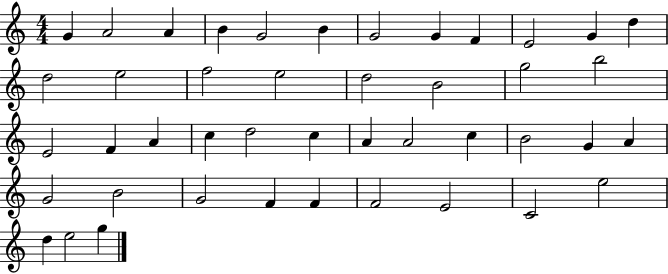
X:1
T:
M:4/4
L:1/8
K:C
G2 A4 A2 | B2 G4 B2 | G4 G2 F2 | E4 G2 d2 |
d4 e4 | f4 e4 | d4 B4 | g4 b4 |
E4 F2 A2 | c2 d4 c2 | A2 A4 c2 | B4 G2 A2 |
G4 B4 | G4 F2 F2 | F4 E4 | C4 e4 |
d2 e4 g2 |]